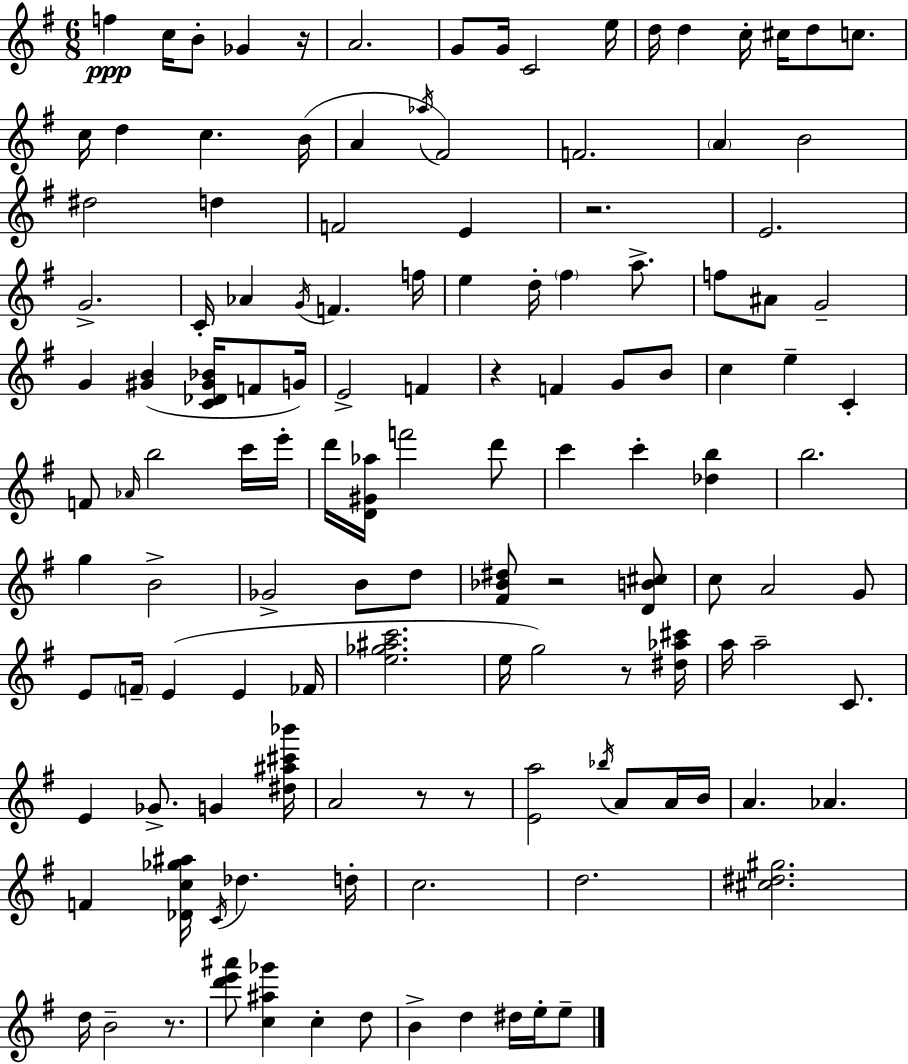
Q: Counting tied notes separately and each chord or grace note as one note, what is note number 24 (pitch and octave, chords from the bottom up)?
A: A4